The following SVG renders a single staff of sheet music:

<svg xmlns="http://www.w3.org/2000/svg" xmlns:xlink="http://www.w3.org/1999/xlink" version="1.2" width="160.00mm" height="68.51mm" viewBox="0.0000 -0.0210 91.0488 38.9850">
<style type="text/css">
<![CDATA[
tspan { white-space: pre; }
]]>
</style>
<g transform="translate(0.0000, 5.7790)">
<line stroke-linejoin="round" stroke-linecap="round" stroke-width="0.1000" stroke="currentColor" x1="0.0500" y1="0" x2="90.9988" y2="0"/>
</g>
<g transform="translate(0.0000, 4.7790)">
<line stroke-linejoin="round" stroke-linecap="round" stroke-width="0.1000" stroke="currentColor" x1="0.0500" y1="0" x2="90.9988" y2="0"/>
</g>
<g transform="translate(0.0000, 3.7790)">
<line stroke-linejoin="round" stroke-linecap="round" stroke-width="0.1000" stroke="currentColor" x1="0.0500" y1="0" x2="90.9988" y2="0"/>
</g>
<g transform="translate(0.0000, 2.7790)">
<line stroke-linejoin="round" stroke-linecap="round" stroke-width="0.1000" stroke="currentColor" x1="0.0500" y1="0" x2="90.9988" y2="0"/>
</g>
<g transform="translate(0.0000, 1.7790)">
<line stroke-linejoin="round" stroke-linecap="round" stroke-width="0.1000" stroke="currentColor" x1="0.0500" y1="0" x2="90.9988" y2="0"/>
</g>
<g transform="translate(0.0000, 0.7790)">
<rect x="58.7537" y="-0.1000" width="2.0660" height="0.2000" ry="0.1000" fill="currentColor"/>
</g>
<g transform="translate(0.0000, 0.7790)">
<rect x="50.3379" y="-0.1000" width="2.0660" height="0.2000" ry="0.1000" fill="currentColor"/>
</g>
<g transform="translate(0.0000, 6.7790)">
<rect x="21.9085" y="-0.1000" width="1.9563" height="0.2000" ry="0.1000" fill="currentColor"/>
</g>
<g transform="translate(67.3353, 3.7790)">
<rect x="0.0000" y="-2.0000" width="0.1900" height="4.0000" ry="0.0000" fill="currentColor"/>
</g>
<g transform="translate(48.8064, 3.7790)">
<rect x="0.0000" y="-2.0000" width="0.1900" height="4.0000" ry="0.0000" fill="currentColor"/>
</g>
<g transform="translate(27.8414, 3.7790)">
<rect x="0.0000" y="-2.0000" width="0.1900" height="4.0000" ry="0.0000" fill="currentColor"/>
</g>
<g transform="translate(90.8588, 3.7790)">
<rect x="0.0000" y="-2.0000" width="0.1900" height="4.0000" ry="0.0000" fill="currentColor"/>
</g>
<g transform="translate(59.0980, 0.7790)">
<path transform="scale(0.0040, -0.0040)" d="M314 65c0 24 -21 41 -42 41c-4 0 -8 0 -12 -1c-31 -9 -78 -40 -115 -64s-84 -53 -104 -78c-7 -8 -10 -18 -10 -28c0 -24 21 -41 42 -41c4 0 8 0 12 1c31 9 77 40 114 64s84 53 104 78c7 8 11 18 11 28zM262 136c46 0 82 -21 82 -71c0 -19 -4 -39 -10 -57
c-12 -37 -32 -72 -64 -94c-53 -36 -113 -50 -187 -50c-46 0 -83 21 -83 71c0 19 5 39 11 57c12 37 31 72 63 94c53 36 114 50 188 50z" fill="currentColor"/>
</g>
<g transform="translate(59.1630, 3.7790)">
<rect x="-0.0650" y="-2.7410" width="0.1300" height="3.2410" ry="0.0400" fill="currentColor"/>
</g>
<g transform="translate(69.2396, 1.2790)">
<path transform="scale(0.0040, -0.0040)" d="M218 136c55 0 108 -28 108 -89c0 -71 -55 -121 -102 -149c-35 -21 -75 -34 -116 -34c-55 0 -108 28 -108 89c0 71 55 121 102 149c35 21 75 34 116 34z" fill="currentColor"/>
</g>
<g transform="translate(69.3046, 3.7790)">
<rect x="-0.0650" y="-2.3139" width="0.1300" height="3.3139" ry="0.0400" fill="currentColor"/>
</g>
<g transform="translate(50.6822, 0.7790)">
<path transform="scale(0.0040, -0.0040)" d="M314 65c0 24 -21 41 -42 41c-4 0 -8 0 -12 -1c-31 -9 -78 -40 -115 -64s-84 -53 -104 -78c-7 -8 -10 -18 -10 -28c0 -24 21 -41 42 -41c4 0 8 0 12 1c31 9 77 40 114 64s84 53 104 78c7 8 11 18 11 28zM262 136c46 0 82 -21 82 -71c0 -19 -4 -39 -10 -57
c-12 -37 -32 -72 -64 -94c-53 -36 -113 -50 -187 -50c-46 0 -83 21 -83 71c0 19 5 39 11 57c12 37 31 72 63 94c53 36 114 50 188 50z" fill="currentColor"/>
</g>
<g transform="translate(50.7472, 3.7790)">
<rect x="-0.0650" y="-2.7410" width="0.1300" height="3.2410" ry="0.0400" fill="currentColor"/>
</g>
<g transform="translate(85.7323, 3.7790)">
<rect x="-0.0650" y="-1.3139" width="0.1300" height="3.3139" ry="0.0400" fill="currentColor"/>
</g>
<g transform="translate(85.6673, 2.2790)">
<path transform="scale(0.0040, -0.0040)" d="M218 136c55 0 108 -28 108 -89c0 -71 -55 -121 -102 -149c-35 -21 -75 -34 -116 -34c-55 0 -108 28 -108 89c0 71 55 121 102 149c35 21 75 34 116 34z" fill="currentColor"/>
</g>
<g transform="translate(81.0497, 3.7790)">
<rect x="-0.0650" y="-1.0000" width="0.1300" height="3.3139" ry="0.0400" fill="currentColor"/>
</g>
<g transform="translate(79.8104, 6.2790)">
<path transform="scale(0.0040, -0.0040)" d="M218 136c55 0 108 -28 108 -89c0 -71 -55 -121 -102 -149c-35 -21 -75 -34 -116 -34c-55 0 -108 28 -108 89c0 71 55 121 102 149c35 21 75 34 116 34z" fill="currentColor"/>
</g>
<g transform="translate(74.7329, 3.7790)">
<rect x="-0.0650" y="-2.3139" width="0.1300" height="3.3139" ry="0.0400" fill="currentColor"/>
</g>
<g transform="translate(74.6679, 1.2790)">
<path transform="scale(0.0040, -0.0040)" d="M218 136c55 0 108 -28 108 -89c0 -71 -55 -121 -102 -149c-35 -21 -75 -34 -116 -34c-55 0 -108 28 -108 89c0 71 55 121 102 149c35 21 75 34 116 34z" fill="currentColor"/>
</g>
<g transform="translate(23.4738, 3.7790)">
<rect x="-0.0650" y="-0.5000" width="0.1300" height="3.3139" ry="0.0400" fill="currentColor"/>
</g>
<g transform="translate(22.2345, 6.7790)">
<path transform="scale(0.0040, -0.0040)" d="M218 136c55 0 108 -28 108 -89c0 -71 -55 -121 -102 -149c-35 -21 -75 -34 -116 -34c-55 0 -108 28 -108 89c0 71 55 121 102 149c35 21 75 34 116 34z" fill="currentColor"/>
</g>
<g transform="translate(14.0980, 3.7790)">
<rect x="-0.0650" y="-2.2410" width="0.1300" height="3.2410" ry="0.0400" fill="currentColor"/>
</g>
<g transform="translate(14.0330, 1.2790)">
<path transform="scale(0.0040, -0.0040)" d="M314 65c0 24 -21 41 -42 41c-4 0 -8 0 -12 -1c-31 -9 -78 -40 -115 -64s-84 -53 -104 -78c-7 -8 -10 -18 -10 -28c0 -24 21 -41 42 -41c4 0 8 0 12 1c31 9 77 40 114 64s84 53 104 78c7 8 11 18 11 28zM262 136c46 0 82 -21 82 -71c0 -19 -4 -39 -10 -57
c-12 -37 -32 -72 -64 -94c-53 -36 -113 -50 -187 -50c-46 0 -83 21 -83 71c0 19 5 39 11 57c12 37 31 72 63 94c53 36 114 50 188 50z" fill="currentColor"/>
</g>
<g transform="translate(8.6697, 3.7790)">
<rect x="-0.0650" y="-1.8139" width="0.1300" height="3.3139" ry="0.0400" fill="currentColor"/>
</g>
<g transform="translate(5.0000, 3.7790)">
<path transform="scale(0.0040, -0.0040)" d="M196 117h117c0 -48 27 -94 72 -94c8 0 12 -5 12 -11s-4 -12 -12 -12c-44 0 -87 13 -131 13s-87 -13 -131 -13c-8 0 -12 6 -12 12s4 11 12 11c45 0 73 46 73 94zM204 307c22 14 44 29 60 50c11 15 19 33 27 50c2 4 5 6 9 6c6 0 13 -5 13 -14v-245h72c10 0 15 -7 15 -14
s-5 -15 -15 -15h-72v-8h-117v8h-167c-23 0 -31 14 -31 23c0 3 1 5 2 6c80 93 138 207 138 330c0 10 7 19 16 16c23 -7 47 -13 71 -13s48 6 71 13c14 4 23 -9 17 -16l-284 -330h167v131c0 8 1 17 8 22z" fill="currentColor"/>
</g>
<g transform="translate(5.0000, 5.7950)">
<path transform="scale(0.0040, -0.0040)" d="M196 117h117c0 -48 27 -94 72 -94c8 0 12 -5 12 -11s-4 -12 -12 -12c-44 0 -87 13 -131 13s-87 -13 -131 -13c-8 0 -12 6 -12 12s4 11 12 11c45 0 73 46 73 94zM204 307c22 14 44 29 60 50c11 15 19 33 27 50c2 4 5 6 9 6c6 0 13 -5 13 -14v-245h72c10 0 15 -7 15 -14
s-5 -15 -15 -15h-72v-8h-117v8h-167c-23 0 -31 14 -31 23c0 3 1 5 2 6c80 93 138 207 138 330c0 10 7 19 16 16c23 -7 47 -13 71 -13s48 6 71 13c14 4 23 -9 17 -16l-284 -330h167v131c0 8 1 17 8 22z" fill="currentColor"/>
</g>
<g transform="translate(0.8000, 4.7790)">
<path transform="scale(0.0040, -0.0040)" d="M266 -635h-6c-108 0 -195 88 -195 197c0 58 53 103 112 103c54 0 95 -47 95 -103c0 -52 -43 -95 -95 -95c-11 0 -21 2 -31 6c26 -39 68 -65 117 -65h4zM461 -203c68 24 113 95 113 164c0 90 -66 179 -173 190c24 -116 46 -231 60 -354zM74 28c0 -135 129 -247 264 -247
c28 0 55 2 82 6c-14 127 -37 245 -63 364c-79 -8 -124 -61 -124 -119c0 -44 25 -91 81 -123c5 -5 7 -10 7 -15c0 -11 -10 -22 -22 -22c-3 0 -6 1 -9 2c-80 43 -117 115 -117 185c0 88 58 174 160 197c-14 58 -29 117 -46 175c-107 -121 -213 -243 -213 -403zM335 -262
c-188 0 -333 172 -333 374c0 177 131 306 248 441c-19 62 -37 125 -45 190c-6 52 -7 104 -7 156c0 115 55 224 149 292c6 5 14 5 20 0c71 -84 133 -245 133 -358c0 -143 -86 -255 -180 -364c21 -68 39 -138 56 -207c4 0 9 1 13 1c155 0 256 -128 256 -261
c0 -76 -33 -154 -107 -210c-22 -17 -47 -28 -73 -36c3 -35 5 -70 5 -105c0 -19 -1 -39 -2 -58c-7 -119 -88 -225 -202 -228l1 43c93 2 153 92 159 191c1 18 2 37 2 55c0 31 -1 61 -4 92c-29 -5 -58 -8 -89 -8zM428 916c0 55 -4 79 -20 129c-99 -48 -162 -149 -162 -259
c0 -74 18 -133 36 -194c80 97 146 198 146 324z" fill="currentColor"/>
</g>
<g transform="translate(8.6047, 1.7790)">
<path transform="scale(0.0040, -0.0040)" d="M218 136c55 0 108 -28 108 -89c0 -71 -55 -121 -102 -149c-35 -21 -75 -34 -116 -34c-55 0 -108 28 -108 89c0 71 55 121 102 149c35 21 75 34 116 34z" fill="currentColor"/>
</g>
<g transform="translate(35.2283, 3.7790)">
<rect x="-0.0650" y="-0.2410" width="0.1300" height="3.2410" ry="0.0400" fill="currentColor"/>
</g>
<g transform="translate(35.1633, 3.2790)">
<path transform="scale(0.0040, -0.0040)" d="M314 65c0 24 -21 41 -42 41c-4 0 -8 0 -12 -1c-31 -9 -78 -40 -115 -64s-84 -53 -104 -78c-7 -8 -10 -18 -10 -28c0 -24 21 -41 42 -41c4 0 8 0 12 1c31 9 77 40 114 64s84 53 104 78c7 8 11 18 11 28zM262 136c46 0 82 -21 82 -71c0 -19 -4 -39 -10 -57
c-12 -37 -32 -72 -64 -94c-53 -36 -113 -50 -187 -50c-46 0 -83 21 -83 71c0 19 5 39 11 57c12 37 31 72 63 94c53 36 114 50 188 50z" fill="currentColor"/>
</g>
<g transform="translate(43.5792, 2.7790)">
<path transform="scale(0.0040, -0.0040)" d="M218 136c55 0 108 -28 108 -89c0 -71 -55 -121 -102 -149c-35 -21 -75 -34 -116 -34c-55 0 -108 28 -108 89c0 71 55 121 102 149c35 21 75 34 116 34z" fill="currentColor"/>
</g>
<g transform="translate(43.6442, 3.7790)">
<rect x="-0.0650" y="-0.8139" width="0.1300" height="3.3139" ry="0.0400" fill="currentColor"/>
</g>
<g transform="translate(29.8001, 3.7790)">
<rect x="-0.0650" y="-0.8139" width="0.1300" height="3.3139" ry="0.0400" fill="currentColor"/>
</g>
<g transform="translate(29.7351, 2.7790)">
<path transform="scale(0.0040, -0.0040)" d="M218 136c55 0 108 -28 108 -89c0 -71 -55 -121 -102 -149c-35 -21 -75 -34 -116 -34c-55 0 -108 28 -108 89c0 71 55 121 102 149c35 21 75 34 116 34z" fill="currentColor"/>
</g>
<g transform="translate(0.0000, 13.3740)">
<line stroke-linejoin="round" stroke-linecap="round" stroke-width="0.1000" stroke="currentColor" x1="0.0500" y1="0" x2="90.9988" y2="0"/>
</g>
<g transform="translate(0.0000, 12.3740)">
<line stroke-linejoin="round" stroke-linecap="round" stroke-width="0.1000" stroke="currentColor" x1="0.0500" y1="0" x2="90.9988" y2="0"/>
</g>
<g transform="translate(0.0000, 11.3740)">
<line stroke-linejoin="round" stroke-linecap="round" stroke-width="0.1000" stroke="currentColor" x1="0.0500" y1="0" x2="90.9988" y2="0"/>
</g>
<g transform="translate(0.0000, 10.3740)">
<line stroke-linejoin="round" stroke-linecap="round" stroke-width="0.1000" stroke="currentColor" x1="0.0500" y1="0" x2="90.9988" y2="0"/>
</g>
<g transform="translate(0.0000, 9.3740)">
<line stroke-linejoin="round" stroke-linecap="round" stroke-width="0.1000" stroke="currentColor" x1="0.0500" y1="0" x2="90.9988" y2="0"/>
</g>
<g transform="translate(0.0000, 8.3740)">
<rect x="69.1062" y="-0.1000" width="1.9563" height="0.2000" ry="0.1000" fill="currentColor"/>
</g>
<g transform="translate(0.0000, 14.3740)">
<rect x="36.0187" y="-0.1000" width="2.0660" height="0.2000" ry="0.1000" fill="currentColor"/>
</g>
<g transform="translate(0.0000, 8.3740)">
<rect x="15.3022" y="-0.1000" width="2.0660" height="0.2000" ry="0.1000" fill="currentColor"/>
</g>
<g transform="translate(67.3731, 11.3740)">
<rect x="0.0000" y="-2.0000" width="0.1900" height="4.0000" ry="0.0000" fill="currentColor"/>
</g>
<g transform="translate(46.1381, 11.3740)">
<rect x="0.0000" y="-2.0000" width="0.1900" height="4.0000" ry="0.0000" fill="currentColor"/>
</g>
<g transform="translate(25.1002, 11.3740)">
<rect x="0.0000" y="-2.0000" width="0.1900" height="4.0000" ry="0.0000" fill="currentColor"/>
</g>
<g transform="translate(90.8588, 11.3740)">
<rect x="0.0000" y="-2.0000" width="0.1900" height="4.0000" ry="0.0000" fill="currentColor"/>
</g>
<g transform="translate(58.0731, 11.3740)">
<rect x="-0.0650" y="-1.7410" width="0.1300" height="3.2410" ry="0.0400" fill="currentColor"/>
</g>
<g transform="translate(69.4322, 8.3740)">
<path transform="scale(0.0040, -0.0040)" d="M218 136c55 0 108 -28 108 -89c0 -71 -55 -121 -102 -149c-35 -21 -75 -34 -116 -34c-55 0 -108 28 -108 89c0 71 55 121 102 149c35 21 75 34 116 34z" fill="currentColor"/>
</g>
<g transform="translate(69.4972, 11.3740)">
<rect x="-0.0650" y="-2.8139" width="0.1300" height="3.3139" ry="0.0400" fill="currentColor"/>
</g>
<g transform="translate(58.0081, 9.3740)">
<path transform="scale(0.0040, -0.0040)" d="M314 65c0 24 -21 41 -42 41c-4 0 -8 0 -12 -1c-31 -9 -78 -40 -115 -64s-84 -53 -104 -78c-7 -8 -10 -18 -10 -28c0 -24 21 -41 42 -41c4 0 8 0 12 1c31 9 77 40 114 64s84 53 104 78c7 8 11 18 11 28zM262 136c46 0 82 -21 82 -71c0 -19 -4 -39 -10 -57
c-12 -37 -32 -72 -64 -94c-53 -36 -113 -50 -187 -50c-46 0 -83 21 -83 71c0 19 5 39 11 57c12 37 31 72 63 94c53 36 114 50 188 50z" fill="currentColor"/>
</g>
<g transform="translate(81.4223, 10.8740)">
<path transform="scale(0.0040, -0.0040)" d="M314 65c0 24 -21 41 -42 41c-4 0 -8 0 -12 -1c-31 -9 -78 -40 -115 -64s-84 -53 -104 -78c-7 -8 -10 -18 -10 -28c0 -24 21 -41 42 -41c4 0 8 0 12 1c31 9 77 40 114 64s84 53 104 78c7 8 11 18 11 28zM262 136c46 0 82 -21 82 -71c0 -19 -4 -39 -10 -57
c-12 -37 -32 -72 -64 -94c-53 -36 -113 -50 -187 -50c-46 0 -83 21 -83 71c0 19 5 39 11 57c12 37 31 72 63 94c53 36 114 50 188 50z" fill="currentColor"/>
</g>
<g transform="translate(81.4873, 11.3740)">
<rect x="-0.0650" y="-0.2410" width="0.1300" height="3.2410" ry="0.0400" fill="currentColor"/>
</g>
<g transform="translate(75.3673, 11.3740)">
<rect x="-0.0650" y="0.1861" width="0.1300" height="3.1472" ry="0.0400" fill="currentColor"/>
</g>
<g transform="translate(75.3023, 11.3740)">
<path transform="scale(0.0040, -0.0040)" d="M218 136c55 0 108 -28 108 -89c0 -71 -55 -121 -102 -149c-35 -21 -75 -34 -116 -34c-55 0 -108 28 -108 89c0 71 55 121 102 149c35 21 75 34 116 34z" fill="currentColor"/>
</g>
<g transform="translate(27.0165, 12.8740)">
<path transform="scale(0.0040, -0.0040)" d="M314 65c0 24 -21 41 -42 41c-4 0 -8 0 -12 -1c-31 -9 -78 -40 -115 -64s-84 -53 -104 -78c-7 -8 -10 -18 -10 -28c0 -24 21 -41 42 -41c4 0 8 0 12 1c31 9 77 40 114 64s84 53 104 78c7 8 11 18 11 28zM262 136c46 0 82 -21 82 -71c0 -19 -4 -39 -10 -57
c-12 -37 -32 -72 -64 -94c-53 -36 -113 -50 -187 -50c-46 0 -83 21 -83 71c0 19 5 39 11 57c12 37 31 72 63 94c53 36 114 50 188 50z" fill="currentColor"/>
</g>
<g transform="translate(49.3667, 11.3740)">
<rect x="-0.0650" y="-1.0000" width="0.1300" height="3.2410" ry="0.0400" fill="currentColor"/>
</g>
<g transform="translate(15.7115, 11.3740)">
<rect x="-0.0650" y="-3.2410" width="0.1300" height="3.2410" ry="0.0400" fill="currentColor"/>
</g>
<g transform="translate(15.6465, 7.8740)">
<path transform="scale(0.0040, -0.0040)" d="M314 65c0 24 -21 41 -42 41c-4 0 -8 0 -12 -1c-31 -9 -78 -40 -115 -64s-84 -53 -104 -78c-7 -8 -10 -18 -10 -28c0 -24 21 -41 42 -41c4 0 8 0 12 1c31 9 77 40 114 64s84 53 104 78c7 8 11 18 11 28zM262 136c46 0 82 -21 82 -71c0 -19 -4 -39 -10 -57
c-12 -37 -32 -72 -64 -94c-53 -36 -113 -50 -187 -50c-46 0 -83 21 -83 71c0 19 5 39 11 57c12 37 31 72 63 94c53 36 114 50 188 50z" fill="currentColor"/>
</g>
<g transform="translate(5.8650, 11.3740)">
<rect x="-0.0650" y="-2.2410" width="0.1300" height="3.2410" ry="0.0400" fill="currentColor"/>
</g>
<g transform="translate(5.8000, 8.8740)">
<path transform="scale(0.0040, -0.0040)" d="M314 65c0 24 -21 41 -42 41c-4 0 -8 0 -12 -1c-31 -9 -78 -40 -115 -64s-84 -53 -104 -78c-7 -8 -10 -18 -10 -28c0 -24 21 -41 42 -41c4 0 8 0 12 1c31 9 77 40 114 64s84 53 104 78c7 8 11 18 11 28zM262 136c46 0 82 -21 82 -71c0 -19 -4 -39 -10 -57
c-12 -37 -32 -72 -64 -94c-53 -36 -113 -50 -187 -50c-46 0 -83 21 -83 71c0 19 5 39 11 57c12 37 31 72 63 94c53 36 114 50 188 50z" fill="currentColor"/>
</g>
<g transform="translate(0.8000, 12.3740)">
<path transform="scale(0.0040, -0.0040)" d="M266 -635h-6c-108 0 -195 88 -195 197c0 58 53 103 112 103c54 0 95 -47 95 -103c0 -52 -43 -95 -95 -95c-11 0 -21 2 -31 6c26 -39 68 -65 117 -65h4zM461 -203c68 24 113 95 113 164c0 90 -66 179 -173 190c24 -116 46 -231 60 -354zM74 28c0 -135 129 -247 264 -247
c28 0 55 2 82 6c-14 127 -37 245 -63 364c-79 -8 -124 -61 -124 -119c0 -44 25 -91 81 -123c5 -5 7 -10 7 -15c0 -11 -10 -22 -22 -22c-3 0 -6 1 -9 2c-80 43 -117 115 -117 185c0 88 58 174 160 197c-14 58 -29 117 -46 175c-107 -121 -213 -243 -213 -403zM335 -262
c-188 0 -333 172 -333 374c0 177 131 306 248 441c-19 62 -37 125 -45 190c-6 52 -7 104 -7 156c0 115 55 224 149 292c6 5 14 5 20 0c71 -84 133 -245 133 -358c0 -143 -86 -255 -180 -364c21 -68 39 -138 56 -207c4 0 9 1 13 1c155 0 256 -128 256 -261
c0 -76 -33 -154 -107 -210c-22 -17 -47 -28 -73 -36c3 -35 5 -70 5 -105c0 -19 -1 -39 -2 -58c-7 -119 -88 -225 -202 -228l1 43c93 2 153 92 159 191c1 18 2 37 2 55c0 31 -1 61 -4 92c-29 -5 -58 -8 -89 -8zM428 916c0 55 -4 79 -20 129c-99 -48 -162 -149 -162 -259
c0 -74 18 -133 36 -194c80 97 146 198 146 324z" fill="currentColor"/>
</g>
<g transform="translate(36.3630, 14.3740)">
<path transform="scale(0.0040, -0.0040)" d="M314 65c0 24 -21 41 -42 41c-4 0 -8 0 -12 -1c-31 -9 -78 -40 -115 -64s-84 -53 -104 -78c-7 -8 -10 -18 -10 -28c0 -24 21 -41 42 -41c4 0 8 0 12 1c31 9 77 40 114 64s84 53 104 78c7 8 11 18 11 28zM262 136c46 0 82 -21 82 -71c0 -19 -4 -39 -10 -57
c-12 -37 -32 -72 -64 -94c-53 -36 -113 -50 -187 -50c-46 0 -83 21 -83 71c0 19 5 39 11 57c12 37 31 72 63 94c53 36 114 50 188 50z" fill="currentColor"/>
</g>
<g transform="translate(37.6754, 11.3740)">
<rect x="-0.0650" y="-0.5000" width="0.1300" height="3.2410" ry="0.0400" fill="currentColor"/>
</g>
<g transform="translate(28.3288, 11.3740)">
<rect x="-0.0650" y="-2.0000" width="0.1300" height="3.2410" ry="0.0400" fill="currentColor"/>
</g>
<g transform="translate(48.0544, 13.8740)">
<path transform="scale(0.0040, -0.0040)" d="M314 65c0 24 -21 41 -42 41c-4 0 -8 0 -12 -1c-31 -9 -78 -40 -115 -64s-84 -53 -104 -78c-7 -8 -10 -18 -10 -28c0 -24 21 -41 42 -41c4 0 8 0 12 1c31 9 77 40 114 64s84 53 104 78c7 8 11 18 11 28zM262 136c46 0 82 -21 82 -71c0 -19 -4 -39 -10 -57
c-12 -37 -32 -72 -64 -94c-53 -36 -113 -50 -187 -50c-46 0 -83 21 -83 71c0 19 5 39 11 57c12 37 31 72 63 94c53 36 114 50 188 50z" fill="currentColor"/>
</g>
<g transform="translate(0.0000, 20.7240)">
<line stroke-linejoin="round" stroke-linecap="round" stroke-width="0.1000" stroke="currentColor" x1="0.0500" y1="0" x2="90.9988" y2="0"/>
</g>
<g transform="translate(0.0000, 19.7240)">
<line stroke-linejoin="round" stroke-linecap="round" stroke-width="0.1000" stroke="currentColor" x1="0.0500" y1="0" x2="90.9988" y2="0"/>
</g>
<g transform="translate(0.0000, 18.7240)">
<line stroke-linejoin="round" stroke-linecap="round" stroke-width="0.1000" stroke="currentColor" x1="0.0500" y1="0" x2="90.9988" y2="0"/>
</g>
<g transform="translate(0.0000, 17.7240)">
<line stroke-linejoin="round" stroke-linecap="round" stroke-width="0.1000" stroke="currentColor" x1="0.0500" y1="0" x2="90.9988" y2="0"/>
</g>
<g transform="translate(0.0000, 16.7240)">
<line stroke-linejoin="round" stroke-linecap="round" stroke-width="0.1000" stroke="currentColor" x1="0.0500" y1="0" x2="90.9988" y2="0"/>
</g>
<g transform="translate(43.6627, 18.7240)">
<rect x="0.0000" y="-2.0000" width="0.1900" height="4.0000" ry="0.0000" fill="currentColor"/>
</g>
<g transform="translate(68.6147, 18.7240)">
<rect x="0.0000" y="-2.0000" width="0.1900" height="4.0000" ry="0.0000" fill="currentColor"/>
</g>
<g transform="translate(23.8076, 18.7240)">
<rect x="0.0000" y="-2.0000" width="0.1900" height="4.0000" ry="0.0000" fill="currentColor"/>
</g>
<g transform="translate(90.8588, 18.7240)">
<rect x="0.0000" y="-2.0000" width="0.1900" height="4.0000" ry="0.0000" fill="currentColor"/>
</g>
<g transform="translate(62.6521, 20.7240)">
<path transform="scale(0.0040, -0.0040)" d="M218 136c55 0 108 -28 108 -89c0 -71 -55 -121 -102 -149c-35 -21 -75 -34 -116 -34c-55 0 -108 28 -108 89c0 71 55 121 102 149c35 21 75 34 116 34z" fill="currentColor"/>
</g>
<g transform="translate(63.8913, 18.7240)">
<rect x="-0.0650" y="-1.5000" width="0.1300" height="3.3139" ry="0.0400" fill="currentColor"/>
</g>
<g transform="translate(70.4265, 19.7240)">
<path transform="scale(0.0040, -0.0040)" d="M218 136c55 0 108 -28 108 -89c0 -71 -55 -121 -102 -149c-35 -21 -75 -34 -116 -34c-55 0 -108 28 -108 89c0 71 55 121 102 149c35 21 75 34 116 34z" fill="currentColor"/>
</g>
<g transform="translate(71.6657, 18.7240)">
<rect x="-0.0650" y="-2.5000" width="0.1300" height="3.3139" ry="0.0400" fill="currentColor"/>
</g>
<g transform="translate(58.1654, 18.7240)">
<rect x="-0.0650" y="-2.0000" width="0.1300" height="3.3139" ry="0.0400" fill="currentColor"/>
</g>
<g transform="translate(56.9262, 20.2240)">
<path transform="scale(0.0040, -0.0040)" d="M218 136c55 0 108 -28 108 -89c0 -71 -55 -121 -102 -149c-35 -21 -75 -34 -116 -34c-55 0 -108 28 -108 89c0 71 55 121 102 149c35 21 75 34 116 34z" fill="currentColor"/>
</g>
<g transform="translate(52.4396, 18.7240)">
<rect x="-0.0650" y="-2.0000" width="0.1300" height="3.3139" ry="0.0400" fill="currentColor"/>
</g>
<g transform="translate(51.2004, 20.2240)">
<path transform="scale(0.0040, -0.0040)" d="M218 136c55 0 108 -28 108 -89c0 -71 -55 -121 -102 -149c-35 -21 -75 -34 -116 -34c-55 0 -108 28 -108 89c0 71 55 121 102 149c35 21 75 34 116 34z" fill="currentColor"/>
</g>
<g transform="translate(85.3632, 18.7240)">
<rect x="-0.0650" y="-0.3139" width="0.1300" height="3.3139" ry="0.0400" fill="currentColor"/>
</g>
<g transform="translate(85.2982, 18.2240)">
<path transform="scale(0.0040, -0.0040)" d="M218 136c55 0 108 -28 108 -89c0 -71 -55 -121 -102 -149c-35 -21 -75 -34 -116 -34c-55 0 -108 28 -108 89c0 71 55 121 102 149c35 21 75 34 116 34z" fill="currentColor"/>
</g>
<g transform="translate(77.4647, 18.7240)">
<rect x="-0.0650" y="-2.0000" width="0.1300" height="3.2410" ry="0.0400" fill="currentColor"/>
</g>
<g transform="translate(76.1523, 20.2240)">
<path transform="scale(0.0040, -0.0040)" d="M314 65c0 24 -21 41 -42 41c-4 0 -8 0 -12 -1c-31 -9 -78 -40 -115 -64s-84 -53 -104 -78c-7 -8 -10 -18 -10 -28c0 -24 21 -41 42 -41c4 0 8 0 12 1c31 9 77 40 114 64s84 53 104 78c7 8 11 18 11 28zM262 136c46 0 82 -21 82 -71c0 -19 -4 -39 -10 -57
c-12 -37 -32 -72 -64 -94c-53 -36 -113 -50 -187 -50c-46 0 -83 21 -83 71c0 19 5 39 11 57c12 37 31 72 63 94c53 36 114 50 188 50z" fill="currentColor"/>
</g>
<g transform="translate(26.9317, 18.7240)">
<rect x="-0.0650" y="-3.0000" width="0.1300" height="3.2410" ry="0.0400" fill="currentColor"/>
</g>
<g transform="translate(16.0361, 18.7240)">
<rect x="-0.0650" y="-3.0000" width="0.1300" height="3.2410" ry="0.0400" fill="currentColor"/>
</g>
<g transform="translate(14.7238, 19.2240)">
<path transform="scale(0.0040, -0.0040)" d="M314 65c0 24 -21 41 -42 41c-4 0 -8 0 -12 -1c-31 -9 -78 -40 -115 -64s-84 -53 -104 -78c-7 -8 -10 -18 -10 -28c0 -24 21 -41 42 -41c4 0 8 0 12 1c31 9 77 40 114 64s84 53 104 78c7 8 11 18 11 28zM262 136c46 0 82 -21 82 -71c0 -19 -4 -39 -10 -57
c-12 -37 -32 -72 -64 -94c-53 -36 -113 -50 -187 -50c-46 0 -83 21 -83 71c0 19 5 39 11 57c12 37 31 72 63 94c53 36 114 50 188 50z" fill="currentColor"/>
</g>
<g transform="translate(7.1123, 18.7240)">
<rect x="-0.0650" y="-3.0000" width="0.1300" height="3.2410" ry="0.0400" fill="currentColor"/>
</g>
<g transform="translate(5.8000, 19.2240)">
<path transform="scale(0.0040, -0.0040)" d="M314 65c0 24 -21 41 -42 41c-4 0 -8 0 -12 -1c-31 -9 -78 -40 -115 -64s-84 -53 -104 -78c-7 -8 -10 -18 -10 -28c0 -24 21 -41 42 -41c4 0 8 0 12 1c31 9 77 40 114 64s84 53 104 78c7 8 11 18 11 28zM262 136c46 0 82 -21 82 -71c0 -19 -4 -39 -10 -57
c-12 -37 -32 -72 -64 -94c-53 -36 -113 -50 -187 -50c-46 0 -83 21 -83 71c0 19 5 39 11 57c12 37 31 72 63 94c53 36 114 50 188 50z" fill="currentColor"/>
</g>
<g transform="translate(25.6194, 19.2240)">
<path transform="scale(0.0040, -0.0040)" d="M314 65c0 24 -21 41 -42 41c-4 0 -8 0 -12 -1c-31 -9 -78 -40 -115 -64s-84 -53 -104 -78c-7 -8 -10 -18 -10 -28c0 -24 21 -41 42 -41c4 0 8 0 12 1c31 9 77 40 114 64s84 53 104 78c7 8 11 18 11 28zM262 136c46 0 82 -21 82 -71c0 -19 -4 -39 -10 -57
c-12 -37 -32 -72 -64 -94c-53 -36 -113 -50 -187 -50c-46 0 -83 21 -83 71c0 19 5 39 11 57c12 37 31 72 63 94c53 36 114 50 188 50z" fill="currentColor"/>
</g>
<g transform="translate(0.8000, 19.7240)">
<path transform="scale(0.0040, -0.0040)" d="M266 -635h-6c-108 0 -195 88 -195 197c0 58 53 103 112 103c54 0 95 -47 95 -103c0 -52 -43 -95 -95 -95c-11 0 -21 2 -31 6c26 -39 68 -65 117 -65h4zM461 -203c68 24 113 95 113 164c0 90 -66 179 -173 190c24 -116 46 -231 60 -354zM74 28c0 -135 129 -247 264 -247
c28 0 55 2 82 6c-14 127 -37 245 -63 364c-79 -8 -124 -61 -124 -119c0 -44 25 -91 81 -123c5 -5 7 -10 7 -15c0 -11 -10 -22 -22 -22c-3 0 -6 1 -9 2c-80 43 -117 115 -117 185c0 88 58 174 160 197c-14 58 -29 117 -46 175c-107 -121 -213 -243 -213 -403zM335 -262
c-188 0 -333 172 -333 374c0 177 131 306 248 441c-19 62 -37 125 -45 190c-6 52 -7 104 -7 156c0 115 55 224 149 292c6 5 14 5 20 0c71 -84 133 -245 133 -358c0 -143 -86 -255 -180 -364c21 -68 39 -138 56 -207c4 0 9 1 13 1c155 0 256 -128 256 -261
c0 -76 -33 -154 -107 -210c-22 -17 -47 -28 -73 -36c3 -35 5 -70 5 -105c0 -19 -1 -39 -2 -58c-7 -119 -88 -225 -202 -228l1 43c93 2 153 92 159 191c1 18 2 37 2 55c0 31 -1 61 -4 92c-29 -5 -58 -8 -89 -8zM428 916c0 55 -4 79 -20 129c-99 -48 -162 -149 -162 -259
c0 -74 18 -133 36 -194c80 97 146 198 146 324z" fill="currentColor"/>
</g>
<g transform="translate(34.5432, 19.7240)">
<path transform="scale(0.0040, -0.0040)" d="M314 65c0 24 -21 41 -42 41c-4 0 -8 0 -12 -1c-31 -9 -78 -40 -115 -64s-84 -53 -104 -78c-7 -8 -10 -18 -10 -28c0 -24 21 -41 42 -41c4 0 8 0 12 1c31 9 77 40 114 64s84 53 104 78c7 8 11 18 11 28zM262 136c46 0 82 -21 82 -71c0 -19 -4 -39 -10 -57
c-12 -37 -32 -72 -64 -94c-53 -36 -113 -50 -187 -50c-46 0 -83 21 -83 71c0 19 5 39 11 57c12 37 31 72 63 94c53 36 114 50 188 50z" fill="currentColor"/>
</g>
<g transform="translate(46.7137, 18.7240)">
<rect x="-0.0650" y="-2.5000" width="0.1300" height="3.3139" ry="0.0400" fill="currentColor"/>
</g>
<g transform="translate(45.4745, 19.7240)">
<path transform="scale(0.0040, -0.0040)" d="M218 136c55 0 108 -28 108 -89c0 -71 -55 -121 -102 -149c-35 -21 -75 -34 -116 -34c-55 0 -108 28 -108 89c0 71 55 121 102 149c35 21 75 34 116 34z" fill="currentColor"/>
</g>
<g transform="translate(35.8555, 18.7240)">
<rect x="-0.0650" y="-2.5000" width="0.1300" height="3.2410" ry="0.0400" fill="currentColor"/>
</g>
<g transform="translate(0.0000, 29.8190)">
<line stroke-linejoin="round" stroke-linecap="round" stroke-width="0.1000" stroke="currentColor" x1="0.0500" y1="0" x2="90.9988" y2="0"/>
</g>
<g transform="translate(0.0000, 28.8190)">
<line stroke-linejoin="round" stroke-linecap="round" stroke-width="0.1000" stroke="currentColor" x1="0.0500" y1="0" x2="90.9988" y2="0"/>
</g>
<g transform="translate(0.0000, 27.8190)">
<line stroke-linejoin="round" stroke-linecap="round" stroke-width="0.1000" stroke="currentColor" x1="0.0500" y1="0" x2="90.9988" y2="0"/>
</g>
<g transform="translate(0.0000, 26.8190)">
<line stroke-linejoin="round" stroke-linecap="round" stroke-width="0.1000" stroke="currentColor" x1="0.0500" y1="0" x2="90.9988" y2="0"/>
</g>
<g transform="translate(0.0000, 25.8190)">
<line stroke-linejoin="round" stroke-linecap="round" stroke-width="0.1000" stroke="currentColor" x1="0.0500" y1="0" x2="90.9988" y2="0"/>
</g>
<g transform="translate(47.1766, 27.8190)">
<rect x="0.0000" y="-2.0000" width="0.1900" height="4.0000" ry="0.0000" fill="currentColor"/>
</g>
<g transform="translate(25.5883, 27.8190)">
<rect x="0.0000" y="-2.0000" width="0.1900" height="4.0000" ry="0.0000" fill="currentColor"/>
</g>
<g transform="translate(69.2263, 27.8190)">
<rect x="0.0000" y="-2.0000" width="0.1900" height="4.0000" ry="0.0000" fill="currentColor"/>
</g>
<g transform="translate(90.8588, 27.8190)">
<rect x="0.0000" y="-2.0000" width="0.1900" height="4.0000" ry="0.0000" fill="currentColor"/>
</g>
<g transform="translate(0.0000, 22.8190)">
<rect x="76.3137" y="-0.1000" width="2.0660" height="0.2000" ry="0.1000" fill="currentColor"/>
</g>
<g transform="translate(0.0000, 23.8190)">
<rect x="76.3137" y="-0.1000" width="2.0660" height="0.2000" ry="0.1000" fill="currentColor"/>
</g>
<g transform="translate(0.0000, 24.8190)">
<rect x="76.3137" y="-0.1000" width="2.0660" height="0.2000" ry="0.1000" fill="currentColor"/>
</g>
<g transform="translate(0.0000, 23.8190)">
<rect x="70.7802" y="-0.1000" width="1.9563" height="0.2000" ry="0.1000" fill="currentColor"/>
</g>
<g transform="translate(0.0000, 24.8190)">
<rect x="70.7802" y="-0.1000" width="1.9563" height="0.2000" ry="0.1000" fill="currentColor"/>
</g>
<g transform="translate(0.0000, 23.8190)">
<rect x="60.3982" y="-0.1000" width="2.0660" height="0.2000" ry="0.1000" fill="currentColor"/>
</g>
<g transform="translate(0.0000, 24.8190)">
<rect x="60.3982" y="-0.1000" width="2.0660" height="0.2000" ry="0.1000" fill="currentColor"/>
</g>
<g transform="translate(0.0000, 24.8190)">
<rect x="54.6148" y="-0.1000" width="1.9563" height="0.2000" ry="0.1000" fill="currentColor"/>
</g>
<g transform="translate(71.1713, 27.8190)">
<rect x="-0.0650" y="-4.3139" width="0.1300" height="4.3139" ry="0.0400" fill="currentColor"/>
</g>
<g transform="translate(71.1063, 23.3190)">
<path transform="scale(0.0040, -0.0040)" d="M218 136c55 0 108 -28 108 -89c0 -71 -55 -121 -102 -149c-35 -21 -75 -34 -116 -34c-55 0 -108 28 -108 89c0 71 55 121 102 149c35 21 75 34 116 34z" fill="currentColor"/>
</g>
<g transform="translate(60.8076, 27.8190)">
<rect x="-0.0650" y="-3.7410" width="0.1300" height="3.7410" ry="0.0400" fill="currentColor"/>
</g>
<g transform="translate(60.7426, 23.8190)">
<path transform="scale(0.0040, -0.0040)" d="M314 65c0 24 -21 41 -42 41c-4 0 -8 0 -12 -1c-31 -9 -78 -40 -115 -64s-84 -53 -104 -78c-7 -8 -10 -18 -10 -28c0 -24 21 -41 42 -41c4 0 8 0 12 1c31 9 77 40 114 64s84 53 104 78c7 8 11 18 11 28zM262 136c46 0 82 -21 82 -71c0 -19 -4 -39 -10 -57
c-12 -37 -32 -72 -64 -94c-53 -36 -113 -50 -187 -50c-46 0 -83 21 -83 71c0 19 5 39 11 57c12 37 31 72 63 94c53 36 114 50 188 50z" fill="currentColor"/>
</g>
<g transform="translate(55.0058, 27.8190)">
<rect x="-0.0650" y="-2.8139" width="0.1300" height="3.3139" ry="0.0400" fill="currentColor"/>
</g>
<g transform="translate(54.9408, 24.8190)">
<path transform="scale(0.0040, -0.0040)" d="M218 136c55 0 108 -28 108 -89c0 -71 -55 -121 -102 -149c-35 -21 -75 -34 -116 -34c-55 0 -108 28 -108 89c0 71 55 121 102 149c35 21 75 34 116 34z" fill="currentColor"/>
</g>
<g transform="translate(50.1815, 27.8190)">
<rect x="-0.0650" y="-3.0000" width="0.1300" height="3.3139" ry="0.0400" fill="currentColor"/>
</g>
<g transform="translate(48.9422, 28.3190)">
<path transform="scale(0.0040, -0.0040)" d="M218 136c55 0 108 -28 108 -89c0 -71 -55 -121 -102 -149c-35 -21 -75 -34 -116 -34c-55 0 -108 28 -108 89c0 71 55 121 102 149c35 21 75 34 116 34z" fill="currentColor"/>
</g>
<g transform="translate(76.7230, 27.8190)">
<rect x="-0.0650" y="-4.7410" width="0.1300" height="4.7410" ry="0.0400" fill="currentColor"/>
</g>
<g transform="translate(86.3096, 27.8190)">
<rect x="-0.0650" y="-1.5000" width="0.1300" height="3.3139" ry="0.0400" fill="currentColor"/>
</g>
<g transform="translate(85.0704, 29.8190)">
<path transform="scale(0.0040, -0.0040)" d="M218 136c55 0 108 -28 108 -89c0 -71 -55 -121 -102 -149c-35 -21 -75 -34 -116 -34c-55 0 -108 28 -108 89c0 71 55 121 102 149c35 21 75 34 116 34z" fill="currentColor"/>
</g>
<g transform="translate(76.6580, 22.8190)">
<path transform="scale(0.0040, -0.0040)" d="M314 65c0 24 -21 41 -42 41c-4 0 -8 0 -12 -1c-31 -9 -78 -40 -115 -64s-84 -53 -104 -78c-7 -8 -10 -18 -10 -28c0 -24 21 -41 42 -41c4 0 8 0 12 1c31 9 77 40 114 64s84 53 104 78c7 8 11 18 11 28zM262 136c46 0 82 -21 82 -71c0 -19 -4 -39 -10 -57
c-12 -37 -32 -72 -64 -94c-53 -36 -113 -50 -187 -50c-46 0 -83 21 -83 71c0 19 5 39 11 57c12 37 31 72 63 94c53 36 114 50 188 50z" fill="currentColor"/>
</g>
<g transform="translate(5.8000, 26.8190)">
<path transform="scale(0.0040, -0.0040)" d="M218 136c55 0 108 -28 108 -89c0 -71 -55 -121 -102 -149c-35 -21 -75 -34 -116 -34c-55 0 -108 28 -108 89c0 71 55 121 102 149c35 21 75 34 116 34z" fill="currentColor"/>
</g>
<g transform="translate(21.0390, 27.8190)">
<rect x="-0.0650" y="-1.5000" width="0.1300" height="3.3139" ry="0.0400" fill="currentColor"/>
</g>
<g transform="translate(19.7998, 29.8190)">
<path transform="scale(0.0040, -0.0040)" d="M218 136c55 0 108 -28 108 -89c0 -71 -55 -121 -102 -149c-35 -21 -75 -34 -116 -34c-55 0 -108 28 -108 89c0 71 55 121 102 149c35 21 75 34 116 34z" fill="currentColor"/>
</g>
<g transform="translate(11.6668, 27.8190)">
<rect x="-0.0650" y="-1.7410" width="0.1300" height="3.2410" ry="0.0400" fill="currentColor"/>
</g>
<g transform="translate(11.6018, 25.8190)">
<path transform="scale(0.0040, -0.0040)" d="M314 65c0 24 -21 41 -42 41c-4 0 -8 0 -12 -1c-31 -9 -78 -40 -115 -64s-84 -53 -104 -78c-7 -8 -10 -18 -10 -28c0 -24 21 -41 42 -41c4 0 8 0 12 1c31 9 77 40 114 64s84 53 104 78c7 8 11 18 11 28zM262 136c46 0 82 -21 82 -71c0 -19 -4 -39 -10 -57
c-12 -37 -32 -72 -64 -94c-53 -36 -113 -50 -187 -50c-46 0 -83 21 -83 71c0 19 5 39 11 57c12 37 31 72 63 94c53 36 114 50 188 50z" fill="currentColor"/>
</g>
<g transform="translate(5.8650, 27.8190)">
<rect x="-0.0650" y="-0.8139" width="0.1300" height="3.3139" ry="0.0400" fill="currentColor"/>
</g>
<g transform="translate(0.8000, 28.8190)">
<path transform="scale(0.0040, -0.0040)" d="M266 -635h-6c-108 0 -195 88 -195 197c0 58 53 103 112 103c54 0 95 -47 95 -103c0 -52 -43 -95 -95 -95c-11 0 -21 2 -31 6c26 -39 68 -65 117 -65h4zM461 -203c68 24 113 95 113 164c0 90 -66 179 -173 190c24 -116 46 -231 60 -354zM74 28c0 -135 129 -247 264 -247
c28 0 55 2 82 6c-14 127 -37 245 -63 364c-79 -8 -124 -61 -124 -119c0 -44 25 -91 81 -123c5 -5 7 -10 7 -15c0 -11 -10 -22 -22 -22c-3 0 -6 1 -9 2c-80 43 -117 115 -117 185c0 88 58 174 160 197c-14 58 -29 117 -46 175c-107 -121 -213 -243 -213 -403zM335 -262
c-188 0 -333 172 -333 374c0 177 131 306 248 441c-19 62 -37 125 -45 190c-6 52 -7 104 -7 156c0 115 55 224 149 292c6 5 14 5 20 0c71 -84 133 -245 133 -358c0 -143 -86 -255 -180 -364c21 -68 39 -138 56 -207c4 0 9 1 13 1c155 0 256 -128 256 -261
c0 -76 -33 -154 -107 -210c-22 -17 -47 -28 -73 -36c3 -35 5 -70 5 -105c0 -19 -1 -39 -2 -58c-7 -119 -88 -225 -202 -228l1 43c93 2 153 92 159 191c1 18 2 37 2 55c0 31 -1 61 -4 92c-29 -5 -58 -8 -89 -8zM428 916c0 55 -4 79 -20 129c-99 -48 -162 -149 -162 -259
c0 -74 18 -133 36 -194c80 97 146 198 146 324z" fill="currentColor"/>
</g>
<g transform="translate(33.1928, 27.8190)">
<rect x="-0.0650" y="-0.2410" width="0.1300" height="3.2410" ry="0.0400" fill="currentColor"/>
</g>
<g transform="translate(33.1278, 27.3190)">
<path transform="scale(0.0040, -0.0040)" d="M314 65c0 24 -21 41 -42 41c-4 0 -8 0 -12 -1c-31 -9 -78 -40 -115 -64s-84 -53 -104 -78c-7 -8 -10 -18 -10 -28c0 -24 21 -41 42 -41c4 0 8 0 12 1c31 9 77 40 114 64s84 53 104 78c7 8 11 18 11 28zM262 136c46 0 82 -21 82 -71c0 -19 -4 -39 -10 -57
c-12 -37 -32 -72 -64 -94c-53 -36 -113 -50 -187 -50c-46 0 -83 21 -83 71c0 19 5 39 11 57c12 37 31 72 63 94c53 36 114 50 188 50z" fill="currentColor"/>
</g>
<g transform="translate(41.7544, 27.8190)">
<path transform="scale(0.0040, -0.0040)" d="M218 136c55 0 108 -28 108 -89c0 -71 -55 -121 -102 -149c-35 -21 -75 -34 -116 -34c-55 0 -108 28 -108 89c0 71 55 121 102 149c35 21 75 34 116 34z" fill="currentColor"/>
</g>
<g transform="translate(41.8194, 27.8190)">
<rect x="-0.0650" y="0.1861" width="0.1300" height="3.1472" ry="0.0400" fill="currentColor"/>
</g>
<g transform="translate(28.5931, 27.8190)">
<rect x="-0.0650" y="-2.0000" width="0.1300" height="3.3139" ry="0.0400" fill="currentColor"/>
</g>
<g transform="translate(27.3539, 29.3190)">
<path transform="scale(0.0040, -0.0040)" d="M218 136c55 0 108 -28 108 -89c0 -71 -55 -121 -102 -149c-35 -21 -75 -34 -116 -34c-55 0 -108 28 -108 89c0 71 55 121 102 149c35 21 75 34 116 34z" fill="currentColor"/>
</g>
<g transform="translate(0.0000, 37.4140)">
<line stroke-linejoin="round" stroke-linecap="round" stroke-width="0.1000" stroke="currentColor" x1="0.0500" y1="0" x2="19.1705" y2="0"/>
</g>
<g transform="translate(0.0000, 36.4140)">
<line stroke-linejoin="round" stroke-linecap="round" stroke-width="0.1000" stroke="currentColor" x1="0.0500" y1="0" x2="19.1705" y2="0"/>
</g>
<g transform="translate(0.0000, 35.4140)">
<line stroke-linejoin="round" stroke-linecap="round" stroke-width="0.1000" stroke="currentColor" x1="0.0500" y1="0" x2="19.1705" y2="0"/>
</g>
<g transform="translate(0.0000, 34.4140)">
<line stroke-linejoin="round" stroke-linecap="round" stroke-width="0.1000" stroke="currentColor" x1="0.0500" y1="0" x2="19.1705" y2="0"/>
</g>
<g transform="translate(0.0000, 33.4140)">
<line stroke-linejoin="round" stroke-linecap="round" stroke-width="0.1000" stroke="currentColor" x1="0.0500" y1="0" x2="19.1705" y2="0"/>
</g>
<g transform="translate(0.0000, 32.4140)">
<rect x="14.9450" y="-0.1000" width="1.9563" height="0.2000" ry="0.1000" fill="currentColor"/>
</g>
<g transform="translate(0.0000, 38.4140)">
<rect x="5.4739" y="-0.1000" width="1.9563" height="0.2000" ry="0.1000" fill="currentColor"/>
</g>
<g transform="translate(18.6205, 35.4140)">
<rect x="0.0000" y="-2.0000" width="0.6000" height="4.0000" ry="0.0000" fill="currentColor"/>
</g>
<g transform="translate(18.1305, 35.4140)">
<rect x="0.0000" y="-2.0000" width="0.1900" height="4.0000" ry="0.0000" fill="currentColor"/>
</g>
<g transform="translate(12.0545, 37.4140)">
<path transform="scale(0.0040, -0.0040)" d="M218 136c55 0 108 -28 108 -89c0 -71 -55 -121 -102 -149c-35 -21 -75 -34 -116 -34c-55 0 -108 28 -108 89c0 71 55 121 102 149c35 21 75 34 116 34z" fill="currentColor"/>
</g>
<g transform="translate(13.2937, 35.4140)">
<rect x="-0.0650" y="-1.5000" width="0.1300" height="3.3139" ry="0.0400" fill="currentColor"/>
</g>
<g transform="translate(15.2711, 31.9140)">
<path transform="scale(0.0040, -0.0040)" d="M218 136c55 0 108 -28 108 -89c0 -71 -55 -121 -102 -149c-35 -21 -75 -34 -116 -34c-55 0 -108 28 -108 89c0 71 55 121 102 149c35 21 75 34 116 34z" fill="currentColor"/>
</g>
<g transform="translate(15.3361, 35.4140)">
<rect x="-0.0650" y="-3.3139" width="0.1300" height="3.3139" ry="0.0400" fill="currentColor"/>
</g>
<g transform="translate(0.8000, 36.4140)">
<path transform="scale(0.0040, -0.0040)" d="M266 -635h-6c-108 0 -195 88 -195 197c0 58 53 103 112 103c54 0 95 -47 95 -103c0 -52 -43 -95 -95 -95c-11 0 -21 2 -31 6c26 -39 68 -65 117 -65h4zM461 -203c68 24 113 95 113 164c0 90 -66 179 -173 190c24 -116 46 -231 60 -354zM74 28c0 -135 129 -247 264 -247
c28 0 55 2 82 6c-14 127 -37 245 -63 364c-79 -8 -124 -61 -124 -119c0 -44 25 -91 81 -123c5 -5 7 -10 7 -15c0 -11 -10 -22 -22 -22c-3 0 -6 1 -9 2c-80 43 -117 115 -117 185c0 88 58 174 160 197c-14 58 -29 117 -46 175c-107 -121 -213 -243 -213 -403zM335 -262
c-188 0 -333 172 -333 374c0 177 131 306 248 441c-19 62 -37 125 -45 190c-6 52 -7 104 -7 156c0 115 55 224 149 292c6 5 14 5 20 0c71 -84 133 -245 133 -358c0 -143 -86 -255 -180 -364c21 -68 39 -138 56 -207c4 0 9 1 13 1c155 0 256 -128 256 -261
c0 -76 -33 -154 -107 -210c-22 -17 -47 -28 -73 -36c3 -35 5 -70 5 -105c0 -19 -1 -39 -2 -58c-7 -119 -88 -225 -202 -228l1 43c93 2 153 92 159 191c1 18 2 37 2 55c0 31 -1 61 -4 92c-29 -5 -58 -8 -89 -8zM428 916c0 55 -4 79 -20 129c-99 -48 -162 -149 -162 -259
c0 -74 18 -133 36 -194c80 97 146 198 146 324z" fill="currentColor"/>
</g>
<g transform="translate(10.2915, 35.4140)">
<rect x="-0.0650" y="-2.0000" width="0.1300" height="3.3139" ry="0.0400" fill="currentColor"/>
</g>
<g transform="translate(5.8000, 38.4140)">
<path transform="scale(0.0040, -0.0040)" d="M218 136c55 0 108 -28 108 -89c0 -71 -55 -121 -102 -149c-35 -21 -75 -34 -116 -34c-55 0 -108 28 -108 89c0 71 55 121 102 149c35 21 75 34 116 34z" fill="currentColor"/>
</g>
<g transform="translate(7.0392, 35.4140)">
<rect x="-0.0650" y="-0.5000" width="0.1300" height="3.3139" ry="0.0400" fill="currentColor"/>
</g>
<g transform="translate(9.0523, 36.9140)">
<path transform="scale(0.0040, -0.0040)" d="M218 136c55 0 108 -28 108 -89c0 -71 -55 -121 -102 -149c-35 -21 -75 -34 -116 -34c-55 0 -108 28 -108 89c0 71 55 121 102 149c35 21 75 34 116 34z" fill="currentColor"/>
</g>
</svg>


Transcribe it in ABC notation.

X:1
T:
M:4/4
L:1/8
K:C
f2 g4 C2 | d2 c4 d2 | a4 a4 | g2 g2 D2 e2 |
g4 b4 | F4 C4 | D4 f4 | a2 B2 c4 |
A4 A4 | A4 G4 | G2 F2 F2 E2 | G2 F4 c2 |
d2 f4 E2 | F2 c4 B2 | A2 a2 c'4 | d'2 e'4 E2 |
C2 F2 E2 b2 |]